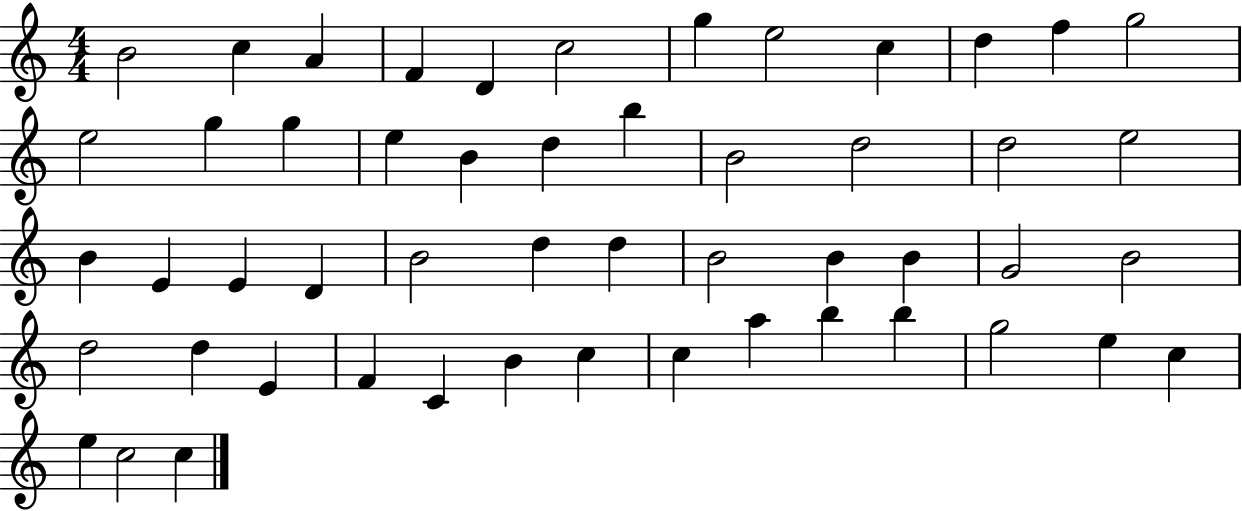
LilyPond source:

{
  \clef treble
  \numericTimeSignature
  \time 4/4
  \key c \major
  b'2 c''4 a'4 | f'4 d'4 c''2 | g''4 e''2 c''4 | d''4 f''4 g''2 | \break e''2 g''4 g''4 | e''4 b'4 d''4 b''4 | b'2 d''2 | d''2 e''2 | \break b'4 e'4 e'4 d'4 | b'2 d''4 d''4 | b'2 b'4 b'4 | g'2 b'2 | \break d''2 d''4 e'4 | f'4 c'4 b'4 c''4 | c''4 a''4 b''4 b''4 | g''2 e''4 c''4 | \break e''4 c''2 c''4 | \bar "|."
}